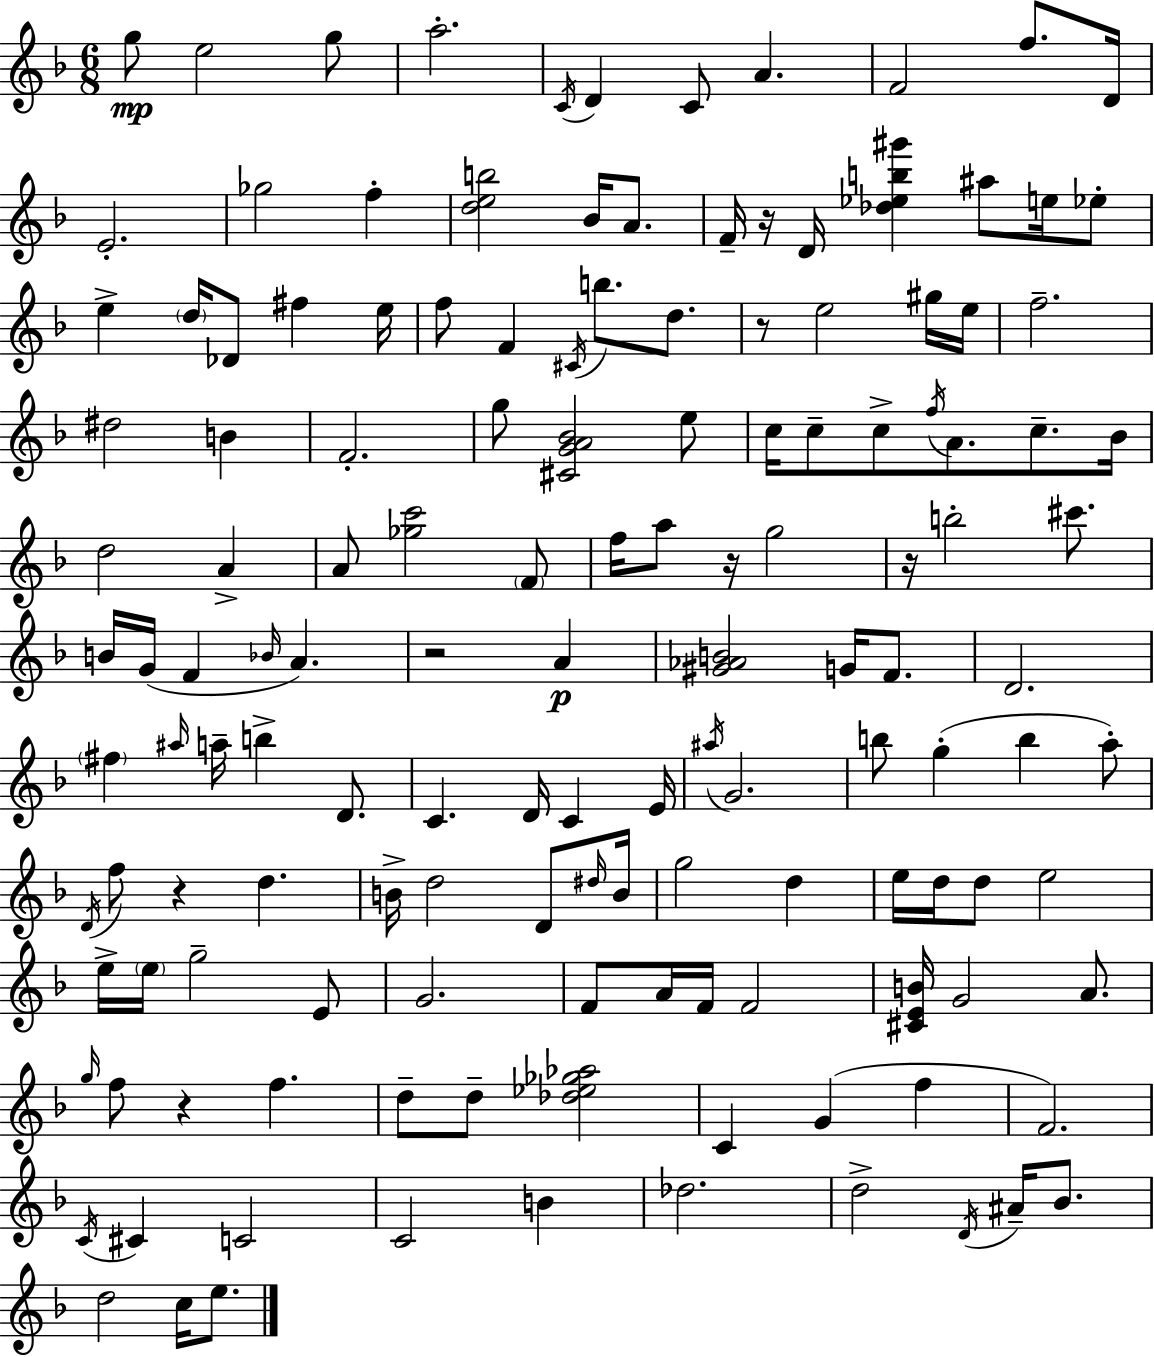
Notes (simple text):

G5/e E5/h G5/e A5/h. {C4/s} D4/q C4/e A4/q. F4/h F5/e. D4/s E4/h. Gb5/h F5/q [D5,E5,B5]/h Bb4/s A4/e. F4/s R/s D4/s [Db5,Eb5,B5,G#6]/q A#5/e E5/s Eb5/e E5/q D5/s Db4/e F#5/q E5/s F5/e F4/q {C#4/s} B5/e. D5/e. R/e E5/h G#5/s E5/s F5/h. D#5/h B4/q F4/h. G5/e [C#4,G4,A4,Bb4]/h E5/e C5/s C5/e C5/e {F5/s} A4/e. C5/e. Bb4/s D5/h A4/q A4/e [Gb5,C6]/h F4/e F5/s A5/e R/s G5/h R/s B5/h C#6/e. B4/s G4/s F4/q {Bb4/s} A4/q. R/h A4/q [G#4,Ab4,B4]/h G4/s F4/e. D4/h. F#5/q {A#5/s} A5/s B5/q D4/e. C4/q. D4/s C4/q E4/s {A#5/s} G4/h. B5/e G5/q B5/q A5/e {D4/s} F5/e R/q D5/q. B4/s D5/h D4/e {D#5/s} B4/s G5/h D5/q E5/s D5/s D5/e E5/h E5/s E5/s G5/h E4/e G4/h. F4/e A4/s F4/s F4/h [C#4,E4,B4]/s G4/h A4/e. {G5/s} F5/e R/q F5/q. D5/e D5/e [Db5,Eb5,Gb5,Ab5]/h C4/q G4/q F5/q F4/h. {C4/s} C#4/q C4/h C4/h B4/q Db5/h. D5/h {D4/s} A#4/s Bb4/e. D5/h C5/s E5/e.